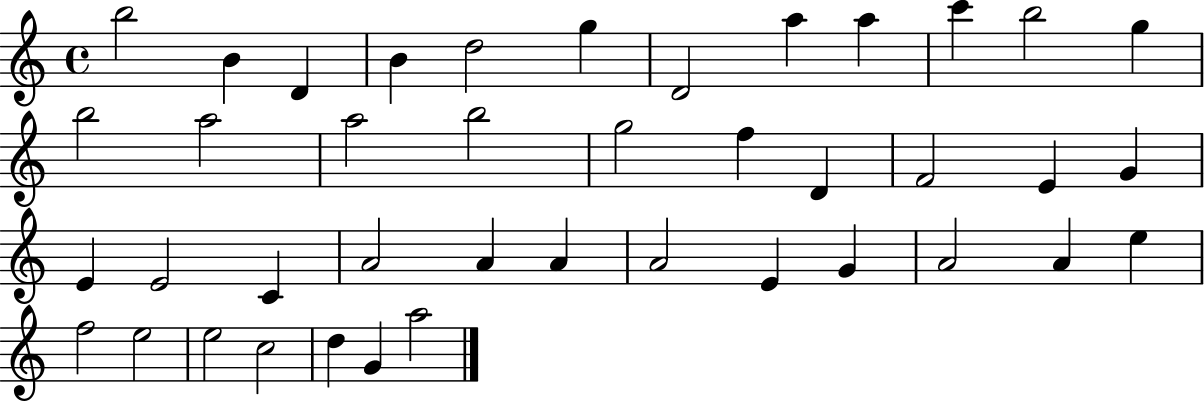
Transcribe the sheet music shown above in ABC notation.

X:1
T:
M:C
L:1/8
K:C
b4 B2 D2 | B2 d4 g2 | D4 a2 a2 | c'2 b4 g2 |
b4 a4 | a4 b4 | g4 f2 D2 | F4 E2 G2 |
E2 E4 C2 | A4 A2 A2 | A4 E2 G2 | A4 A2 e2 |
f4 e4 | e4 c4 | d2 G2 a4 |]